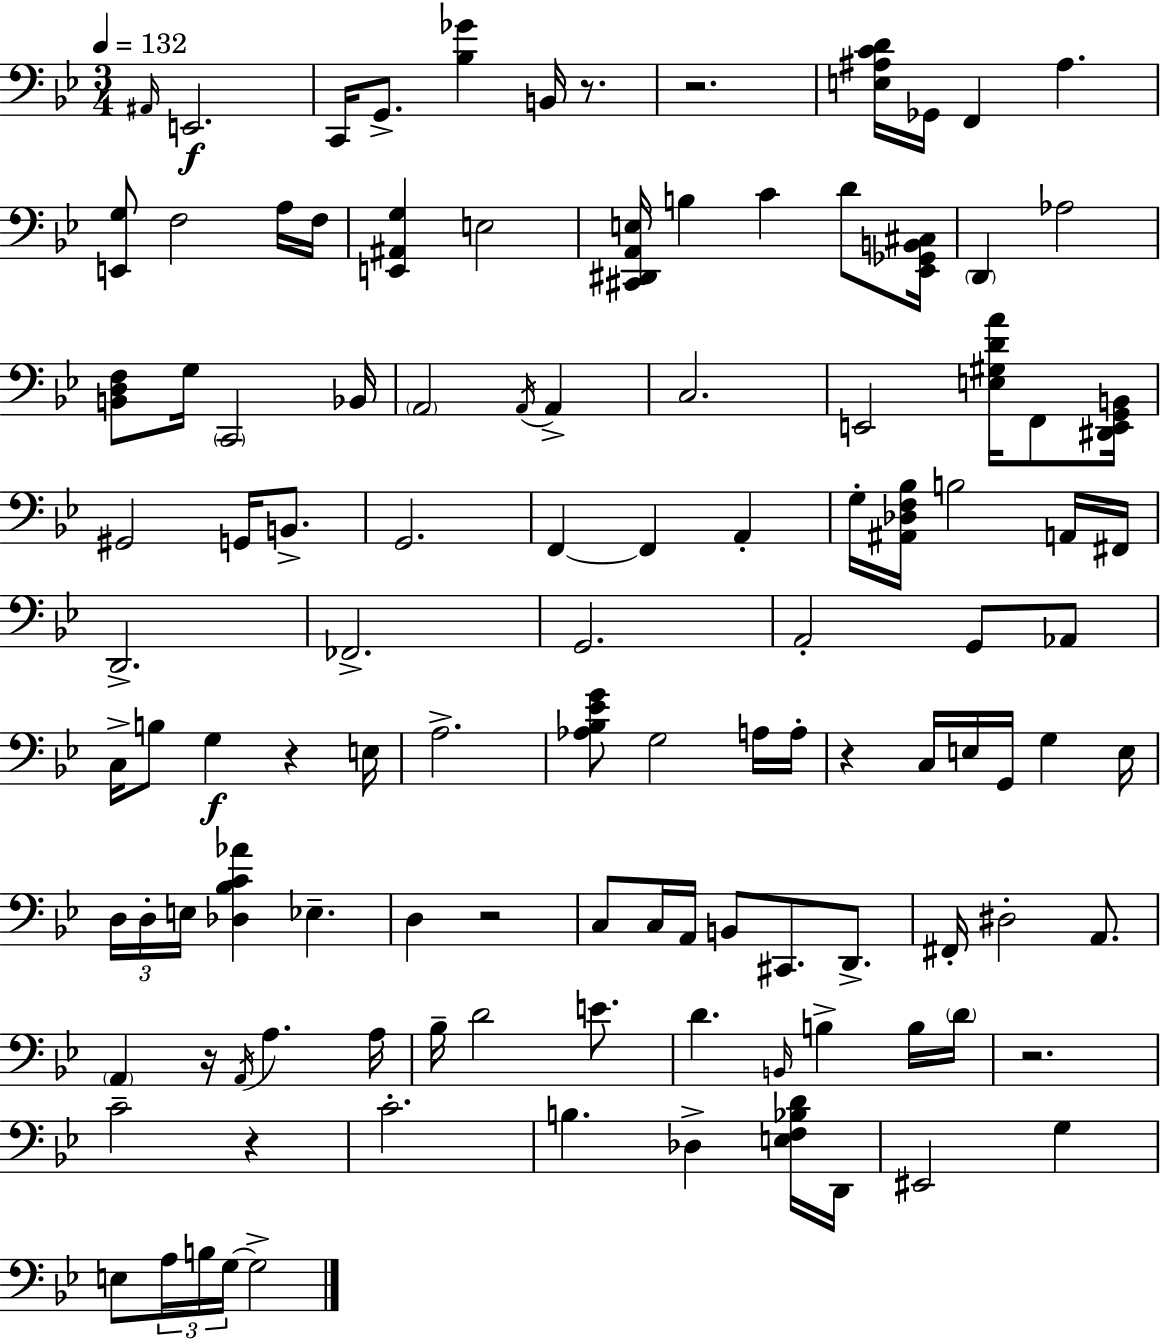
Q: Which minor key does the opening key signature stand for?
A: G minor